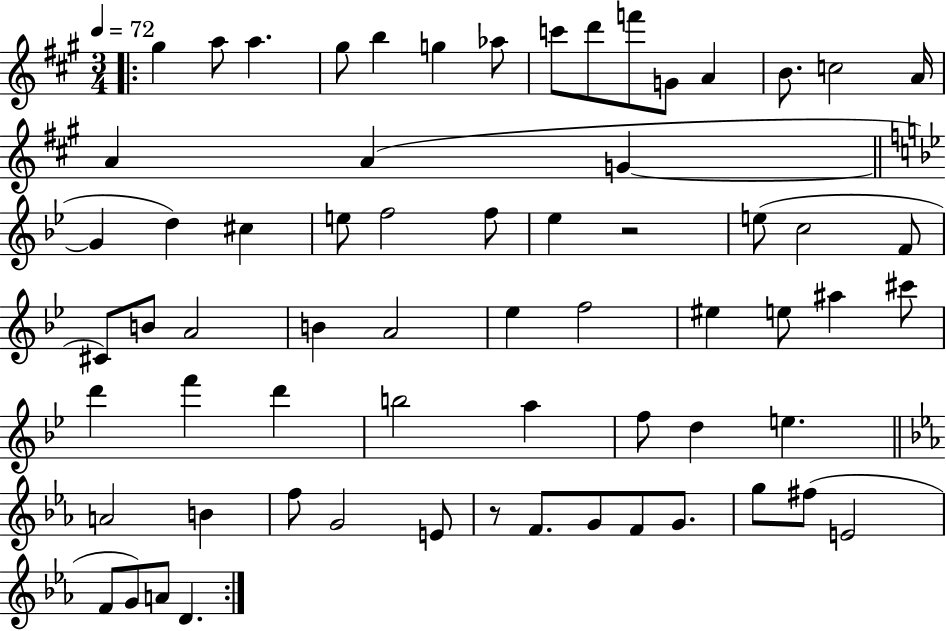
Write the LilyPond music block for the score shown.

{
  \clef treble
  \numericTimeSignature
  \time 3/4
  \key a \major
  \tempo 4 = 72
  \repeat volta 2 { \bar ".|:" gis''4 a''8 a''4. | gis''8 b''4 g''4 aes''8 | c'''8 d'''8 f'''8 g'8 a'4 | b'8. c''2 a'16 | \break a'4 a'4( g'4~ | \bar "||" \break \key g \minor g'4 d''4) cis''4 | e''8 f''2 f''8 | ees''4 r2 | e''8( c''2 f'8 | \break cis'8) b'8 a'2 | b'4 a'2 | ees''4 f''2 | eis''4 e''8 ais''4 cis'''8 | \break d'''4 f'''4 d'''4 | b''2 a''4 | f''8 d''4 e''4. | \bar "||" \break \key c \minor a'2 b'4 | f''8 g'2 e'8 | r8 f'8. g'8 f'8 g'8. | g''8 fis''8( e'2 | \break f'8 g'8) a'8 d'4. | }
}